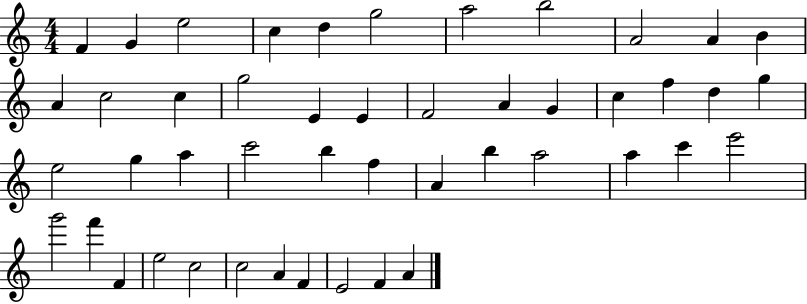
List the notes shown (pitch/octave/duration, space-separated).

F4/q G4/q E5/h C5/q D5/q G5/h A5/h B5/h A4/h A4/q B4/q A4/q C5/h C5/q G5/h E4/q E4/q F4/h A4/q G4/q C5/q F5/q D5/q G5/q E5/h G5/q A5/q C6/h B5/q F5/q A4/q B5/q A5/h A5/q C6/q E6/h G6/h F6/q F4/q E5/h C5/h C5/h A4/q F4/q E4/h F4/q A4/q